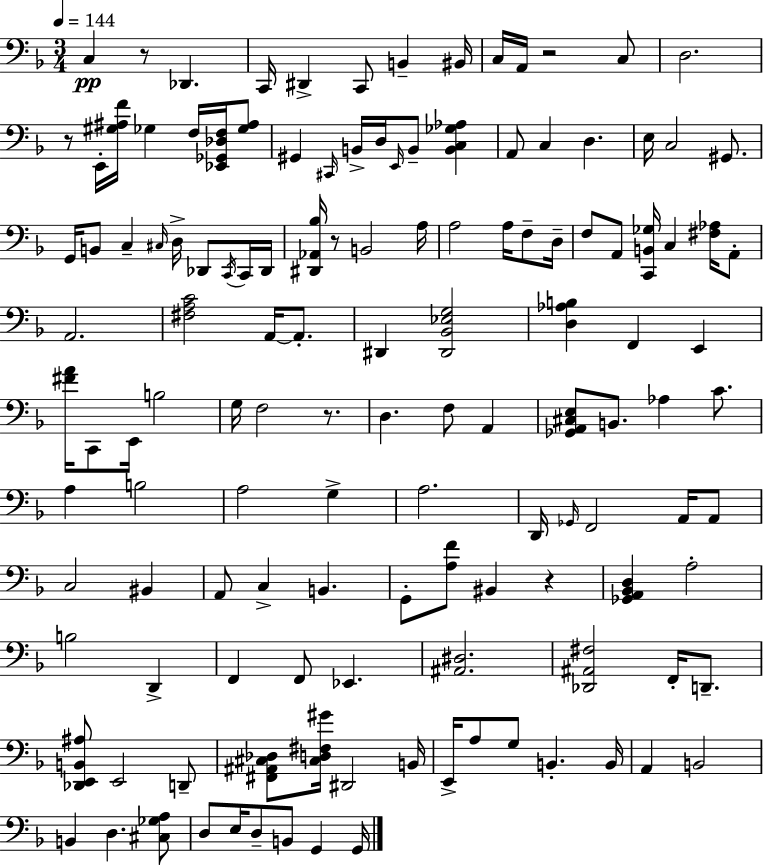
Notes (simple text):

C3/q R/e Db2/q. C2/s D#2/q C2/e B2/q B#2/s C3/s A2/s R/h C3/e D3/h. R/e E2/s [G#3,A#3,F4]/s Gb3/q F3/s [Eb2,Gb2,Db3,F3]/s [Gb3,A#3]/e G#2/q {C#2/s} B2/s D3/s {E2/s} B2/e [B2,C3,Gb3,Ab3]/q A2/e C3/q D3/q. E3/s C3/h G#2/e. G2/s B2/e C3/q {C#3/s} D3/s Db2/e {C2/s} C2/s Db2/s [D#2,Ab2,Bb3]/s R/e B2/h A3/s A3/h A3/s F3/e D3/s F3/e A2/e [C2,B2,Gb3]/s C3/q [F#3,Ab3]/s A2/e A2/h. [F#3,A3,C4]/h A2/s A2/e. D#2/q [D#2,Bb2,Eb3,G3]/h [D3,Ab3,B3]/q F2/q E2/q [F#4,A4]/s C2/e E2/s B3/h G3/s F3/h R/e. D3/q. F3/e A2/q [Gb2,A2,C#3,E3]/e B2/e. Ab3/q C4/e. A3/q B3/h A3/h G3/q A3/h. D2/s {Gb2/s} F2/h A2/s A2/e C3/h B#2/q A2/e C3/q B2/q. G2/e [A3,F4]/e B#2/q R/q [Gb2,A2,Bb2,D3]/q A3/h B3/h D2/q F2/q F2/e Eb2/q. [A#2,D#3]/h. [Db2,A#2,F#3]/h F2/s D2/e. [Db2,E2,B2,A#3]/e E2/h D2/e [F#2,A#2,C#3,Db3]/e [C#3,D3,F#3,G#4]/s D#2/h B2/s E2/s A3/e G3/e B2/q. B2/s A2/q B2/h B2/q D3/q. [C#3,Gb3,A3]/e D3/e E3/s D3/e B2/e G2/q G2/s